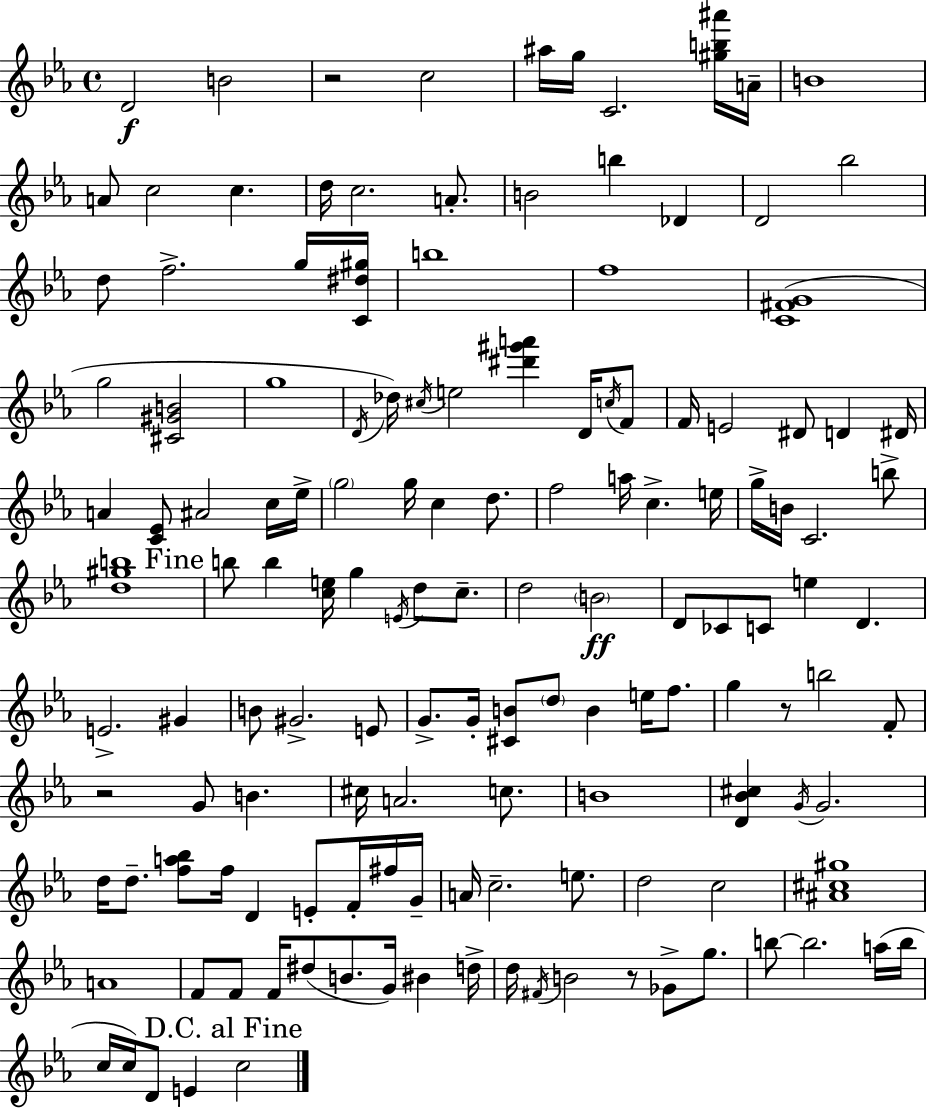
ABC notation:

X:1
T:
M:C
L:1/8
K:Eb
!f!D4 =B4 | z4 c4 | ^a/2 g/2 C6 [^g=b^a']/2 !tenuto!=A/2 | =B8 |
=A c4 c3 | d/2 c6 .=A3/2 | =B4 =b2 _D2 | D4 b4 |
d !accent!f6 g/2 [C^d^g]/2 | =b8 | f8 | ([C^FG]8 |
g4 [^C^G=B]4 | g8 | {/D/2} _d/2) {/^c/2} =e4 [^d'^g'=a']2 =D/2 {/=c/2} F | F/2 =E4 ^D =D2 ^D/2 |
=A2 [CE] ^A4 c/2 !accent!e/2 | g4 g/2 c2 d3/2 | f4 =a/2 !accent!c3 =e/2 | !accent!g/2 =B/2 C6 !accent!=b |
[d^g=b]8 "^Fine"| =b =b2 [c=e]/2 g2 {/=E/2} d !tenuto!c3/2 | d4 !ff!=B4 | D _C =C =e2 D3 |
!accent!=E6 ^G2 | =B !accent!^G6 =E | !accent!G3/2 .G/2 [^C=B] d =B2 =e/2 f3/2 | g2 z =b4 .F |
z4 G =B3 | ^c/2 =A6 =c3/2 | =B8 | [DB^c]2 {/G/2} G6 |
d/2 !tenuto!d3/2 [f=ab] f/2 D2 .=E .F/2 ^f/2 !tenuto!G/2 | =A/2 !tenuto!c6 =e3/2 | d4 c4 | [^A^c^g]8 |
=A8 | F F F/2 (^d =B3/2 G/2) ^B2 !accent!=d/2 | d/2 {/^F/2} =B4 z !accent!_G =g3/2 | =b- =b6 (=a/2 =b/2 |
c/2 c/2) D =E2 c4 "^D.C. al Fine"|]